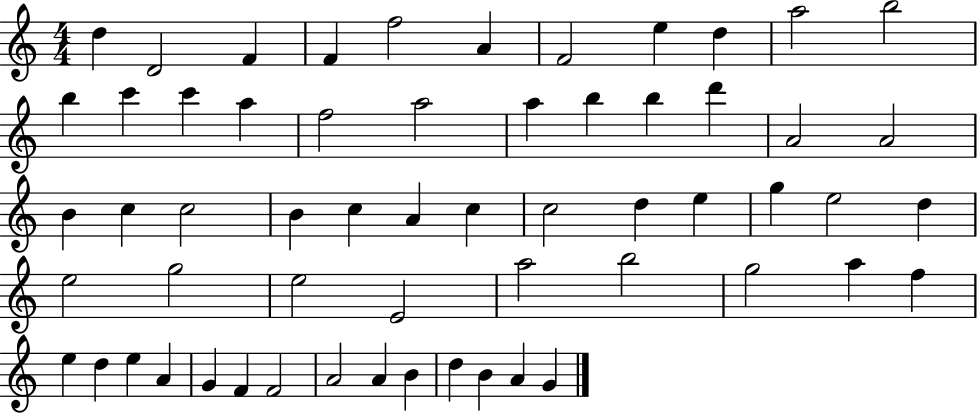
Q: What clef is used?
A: treble